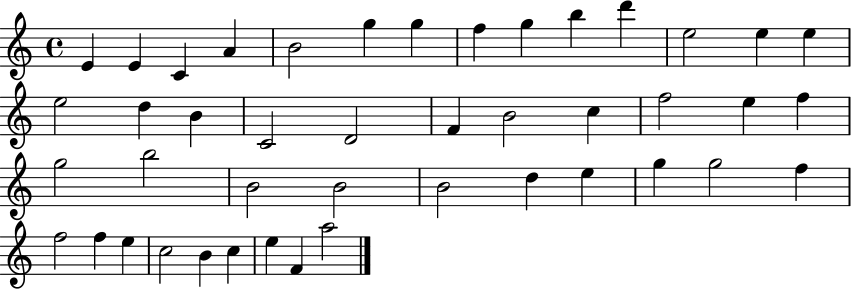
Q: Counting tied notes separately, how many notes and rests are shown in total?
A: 44